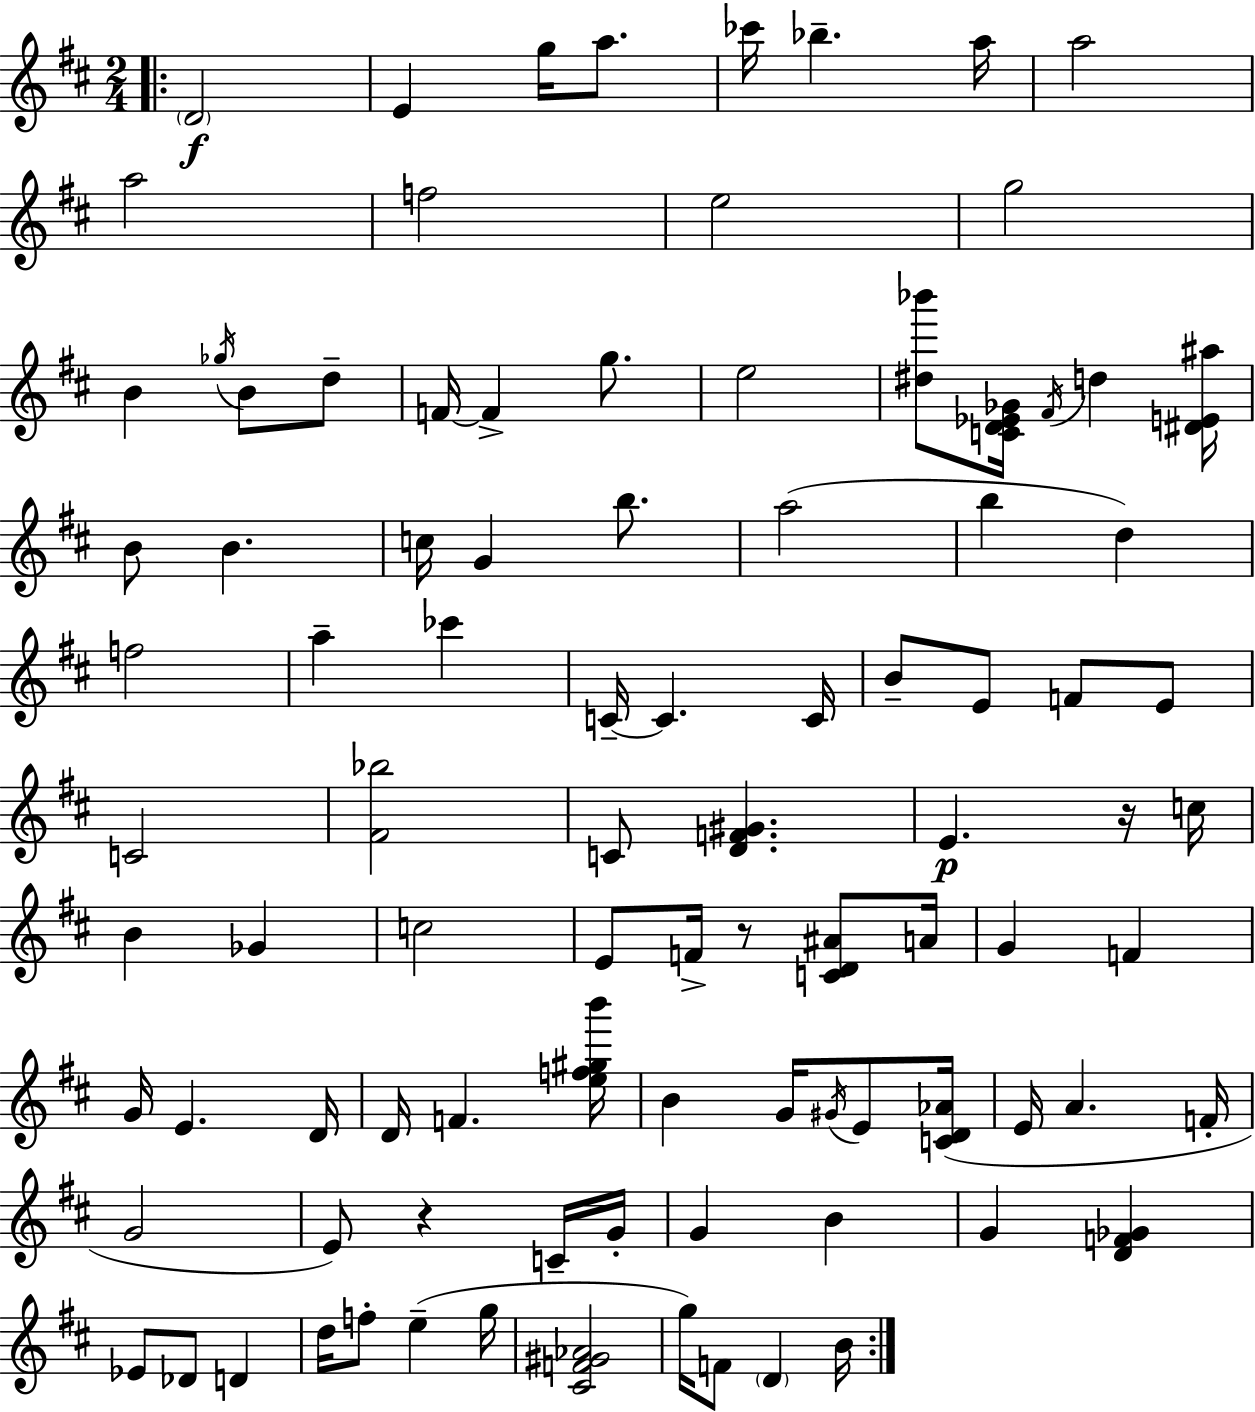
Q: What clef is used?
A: treble